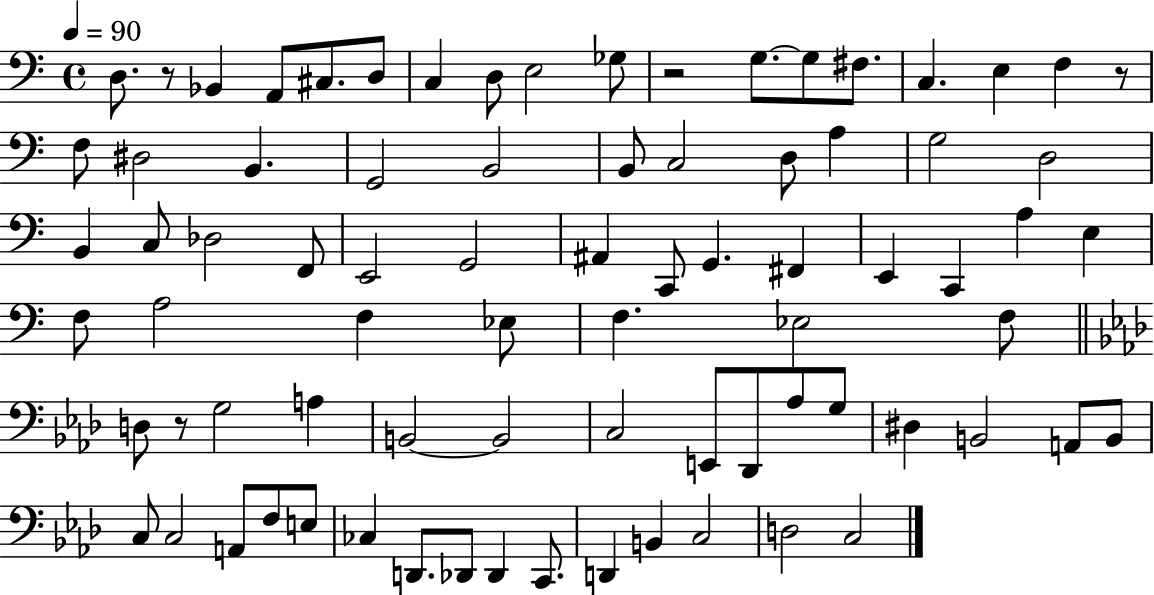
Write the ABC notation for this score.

X:1
T:
M:C
L:1/8
Q:1/4=90
K:C clef=bass
D,3/2 z _B,,2 A,, ^C,3/2 D, | C,2 D, E,4 _G, | z4 G,3/2- G, ^F,3/2 | C,3 E,2 F,2 z |
F, ^D,4 B,,3 | G,,4 B,,4 | B,, C,4 D, A,2 | G,4 D,4 |
B,,2 C, _D,4 F,, | E,,4 G,,4 | ^A,,2 C,, G,,3 ^F,,2 | E,,2 C,,2 A,2 E,2 |
F, A,4 F,2 _E, | F,3 _E,4 F, ||
K:Ab clef=bass
=D, z G,4 =A,2 | =B,,4- =B,,4 | C,4 =E,, D,, A, G, | ^D,2 =B,,4 =A,, =B,, |
C, C,4 =A,, F, =E, | _C,2 =D,,3/2 _D,, _D,,2 =C,,3/2 | =D,,2 =B,,2 C,4 | =D,4 C,4 |]